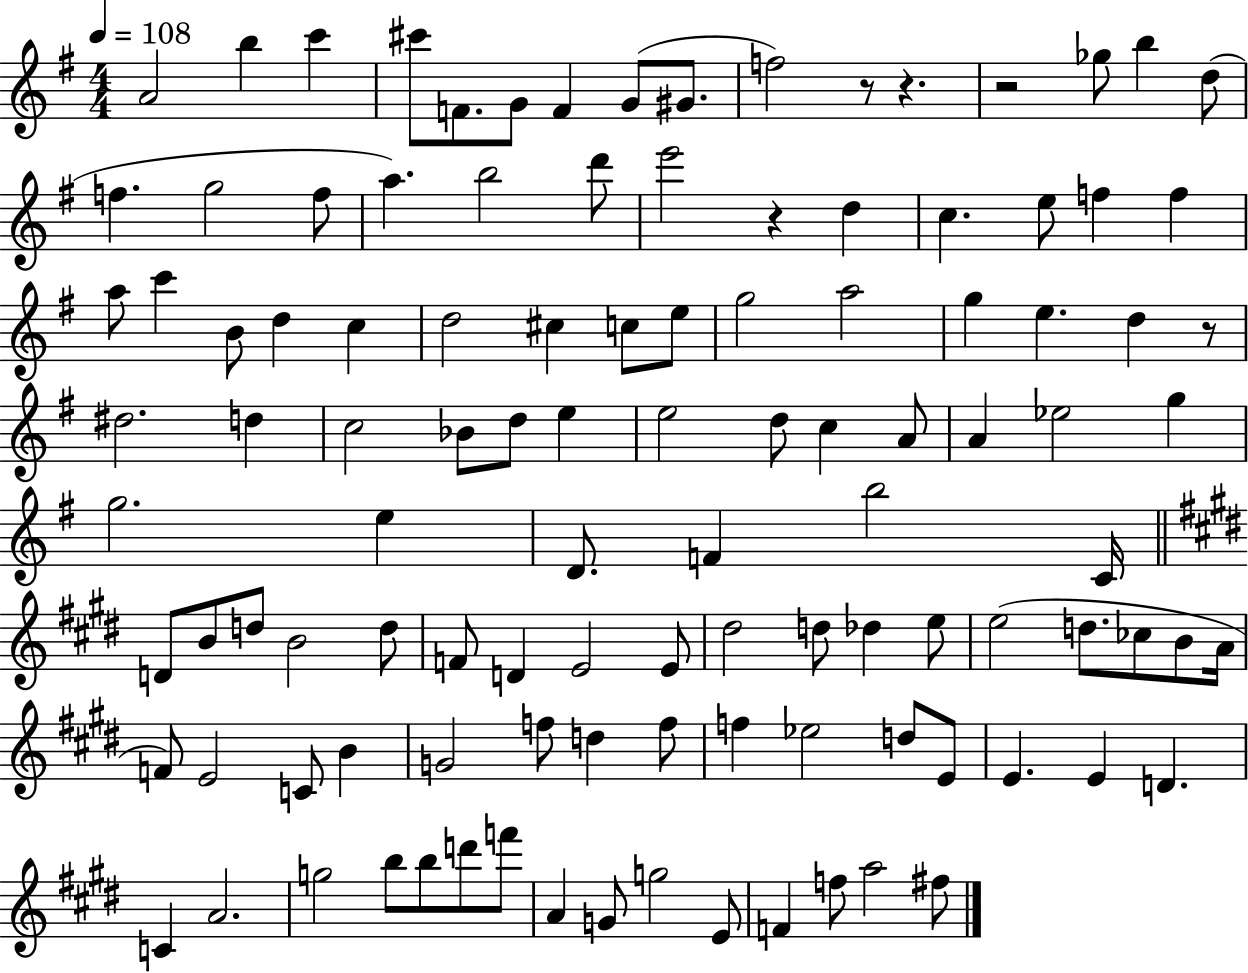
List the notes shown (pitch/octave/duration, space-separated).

A4/h B5/q C6/q C#6/e F4/e. G4/e F4/q G4/e G#4/e. F5/h R/e R/q. R/h Gb5/e B5/q D5/e F5/q. G5/h F5/e A5/q. B5/h D6/e E6/h R/q D5/q C5/q. E5/e F5/q F5/q A5/e C6/q B4/e D5/q C5/q D5/h C#5/q C5/e E5/e G5/h A5/h G5/q E5/q. D5/q R/e D#5/h. D5/q C5/h Bb4/e D5/e E5/q E5/h D5/e C5/q A4/e A4/q Eb5/h G5/q G5/h. E5/q D4/e. F4/q B5/h C4/s D4/e B4/e D5/e B4/h D5/e F4/e D4/q E4/h E4/e D#5/h D5/e Db5/q E5/e E5/h D5/e. Cb5/e B4/e A4/s F4/e E4/h C4/e B4/q G4/h F5/e D5/q F5/e F5/q Eb5/h D5/e E4/e E4/q. E4/q D4/q. C4/q A4/h. G5/h B5/e B5/e D6/e F6/e A4/q G4/e G5/h E4/e F4/q F5/e A5/h F#5/e